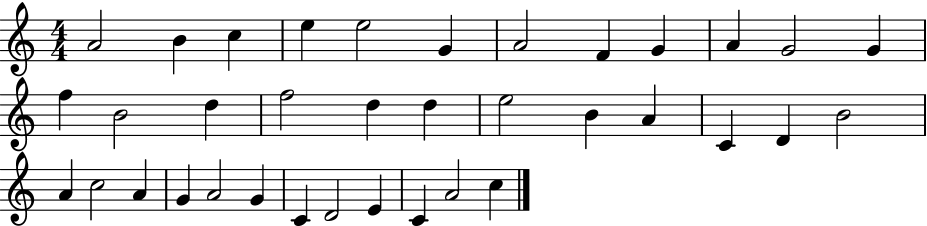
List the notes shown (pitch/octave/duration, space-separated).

A4/h B4/q C5/q E5/q E5/h G4/q A4/h F4/q G4/q A4/q G4/h G4/q F5/q B4/h D5/q F5/h D5/q D5/q E5/h B4/q A4/q C4/q D4/q B4/h A4/q C5/h A4/q G4/q A4/h G4/q C4/q D4/h E4/q C4/q A4/h C5/q